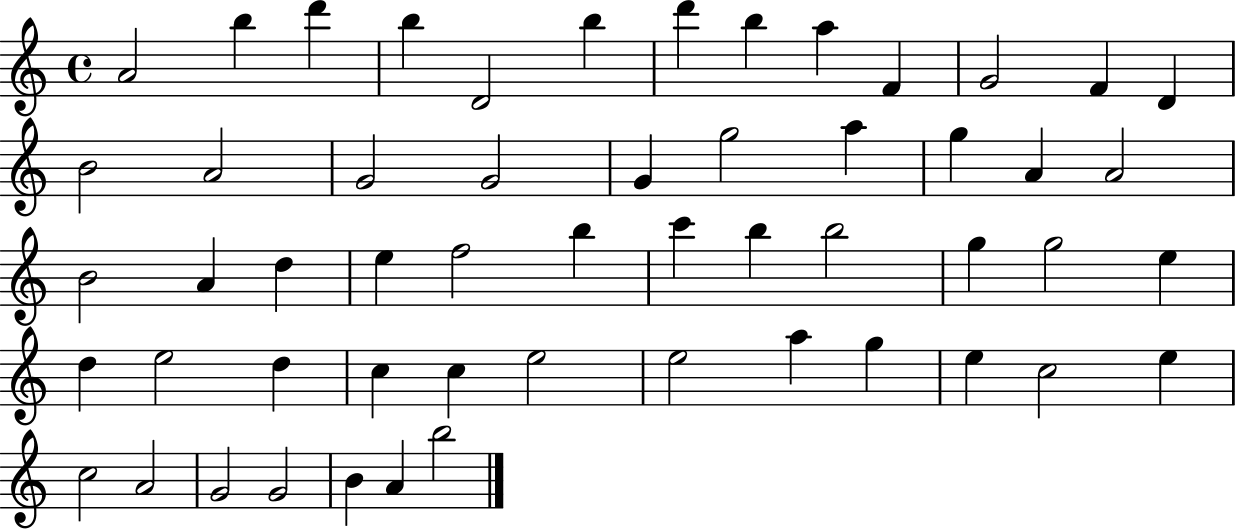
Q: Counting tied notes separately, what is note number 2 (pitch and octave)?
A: B5